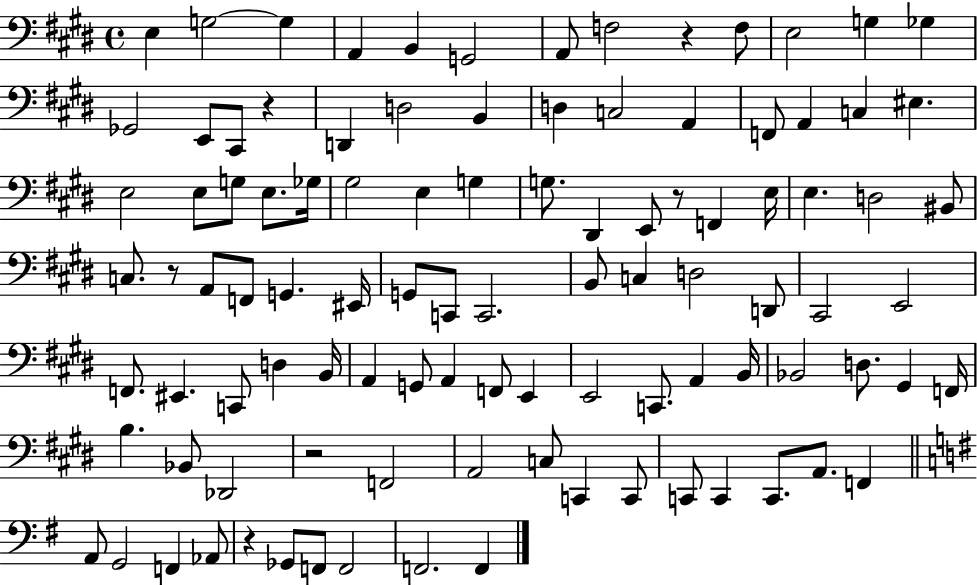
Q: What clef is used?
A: bass